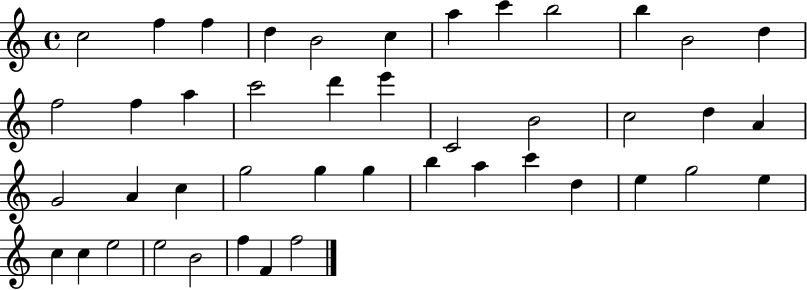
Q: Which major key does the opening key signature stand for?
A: C major